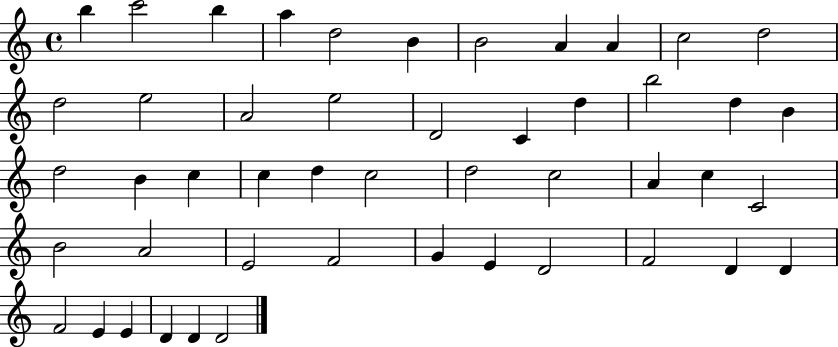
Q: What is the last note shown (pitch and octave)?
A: D4